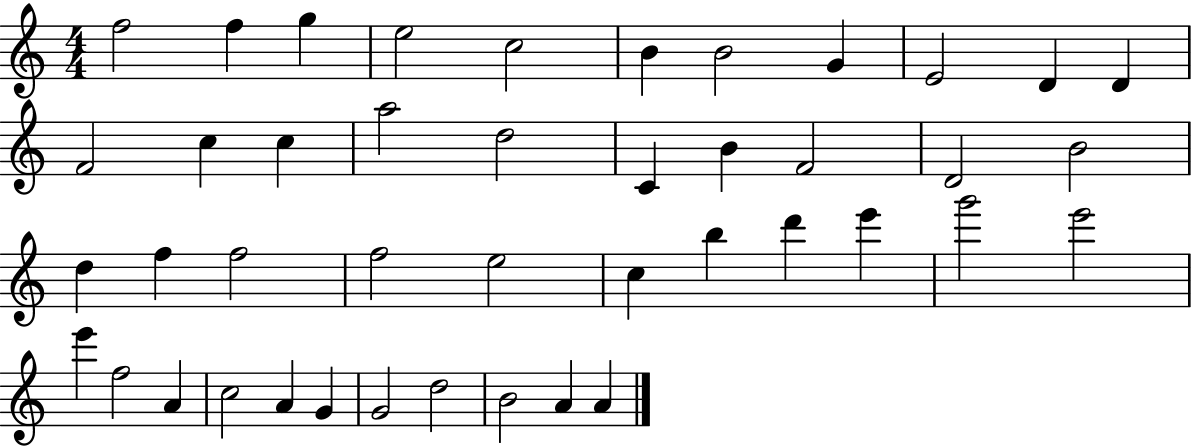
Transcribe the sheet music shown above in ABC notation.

X:1
T:
M:4/4
L:1/8
K:C
f4 f2 g2 | e4 c4 | B2 B4 G2 | E4 D2 D2 |
F4 c2 c2 | a4 d4 | C2 B2 F4 | D4 B4 |
d2 f2 f4 | f4 e4 | c2 b2 d'2 e'2 | g'4 e'4 |
e'2 f4 A2 | c4 A2 G2 | G4 d4 | B4 A2 A2 |]